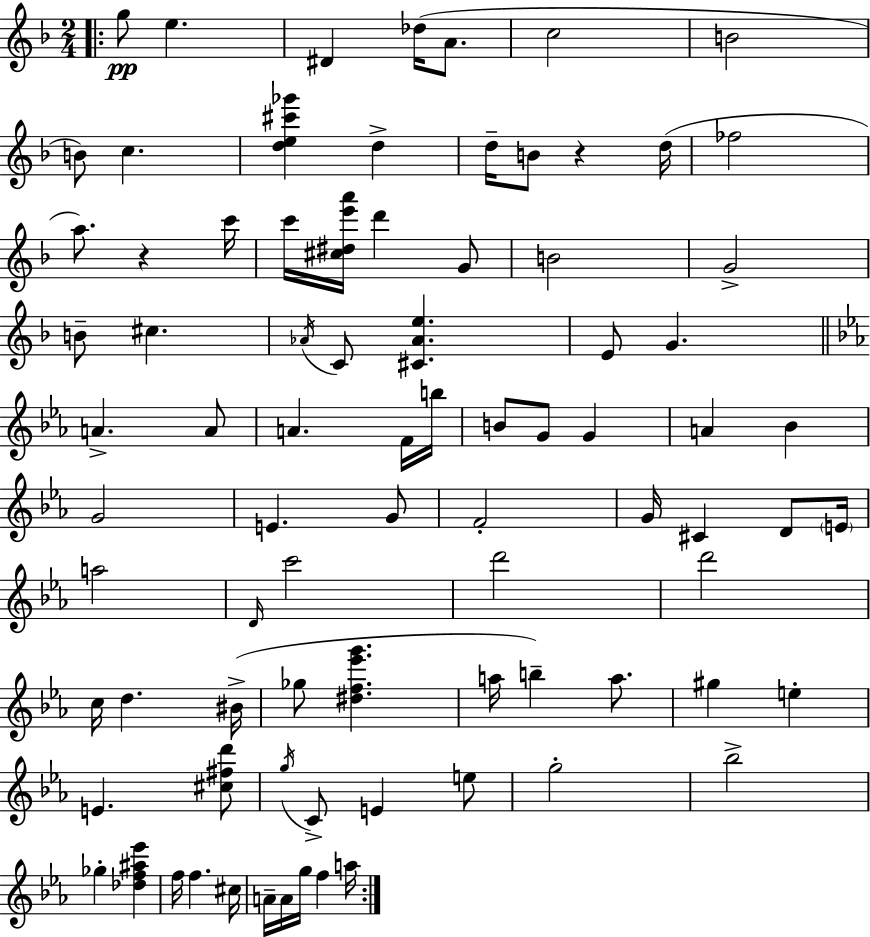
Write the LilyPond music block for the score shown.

{
  \clef treble
  \numericTimeSignature
  \time 2/4
  \key d \minor
  \repeat volta 2 { \bar ".|:" g''8\pp e''4. | dis'4 des''16( a'8. | c''2 | b'2 | \break b'8) c''4. | <d'' e'' cis''' ges'''>4 d''4-> | d''16-- b'8 r4 d''16( | fes''2 | \break a''8.) r4 c'''16 | c'''16 <cis'' dis'' e''' a'''>16 d'''4 g'8 | b'2 | g'2-> | \break b'8-- cis''4. | \acciaccatura { aes'16 } c'8 <cis' aes' e''>4. | e'8 g'4. | \bar "||" \break \key ees \major a'4.-> a'8 | a'4. f'16 b''16 | b'8 g'8 g'4 | a'4 bes'4 | \break g'2 | e'4. g'8 | f'2-. | g'16 cis'4 d'8 \parenthesize e'16 | \break a''2 | \grace { d'16 } c'''2 | d'''2 | d'''2 | \break c''16 d''4. bis'16->( | ges''8 <dis'' f'' ees''' g'''>4. | a''16 b''4--) a''8. | gis''4 e''4-. | \break e'4. <cis'' fis'' d'''>8 | \acciaccatura { g''16 } c'8-> e'4 e''8 | g''2-. | bes''2-> | \break ges''4-. <des'' f'' ais'' ees'''>4 | f''16 f''4. cis''16 | a'16-- a'16 g''16 f''4 a''16 | }
}